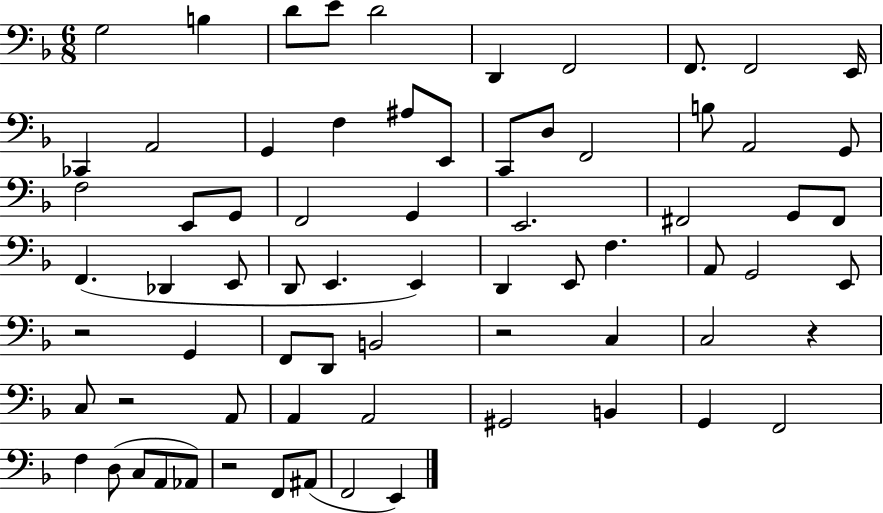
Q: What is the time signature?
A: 6/8